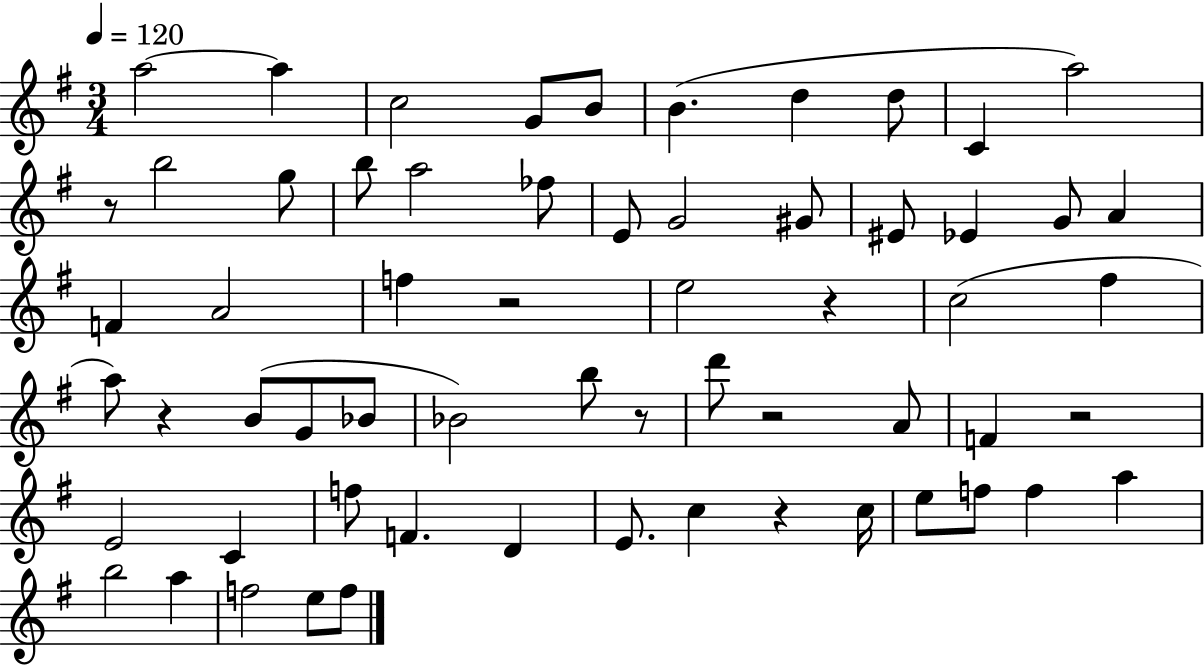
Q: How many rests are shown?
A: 8